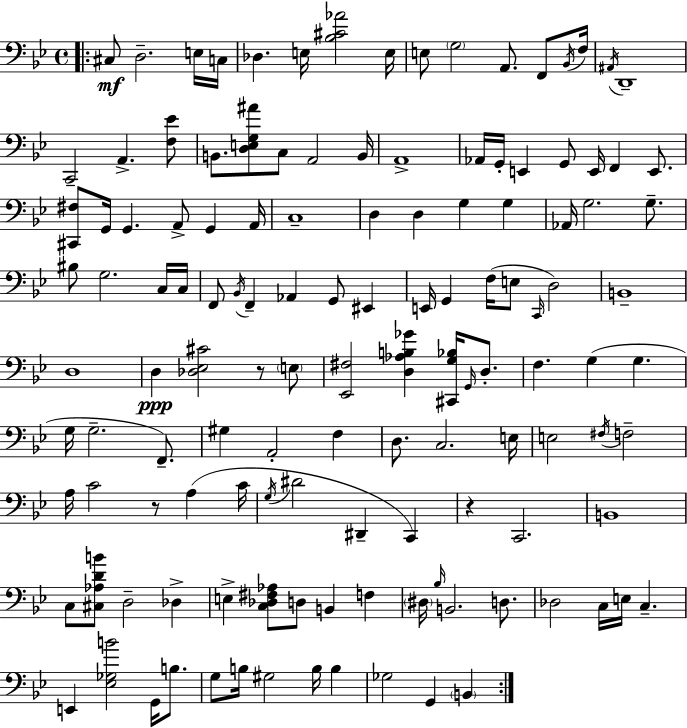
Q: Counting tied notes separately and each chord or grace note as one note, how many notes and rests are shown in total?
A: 129